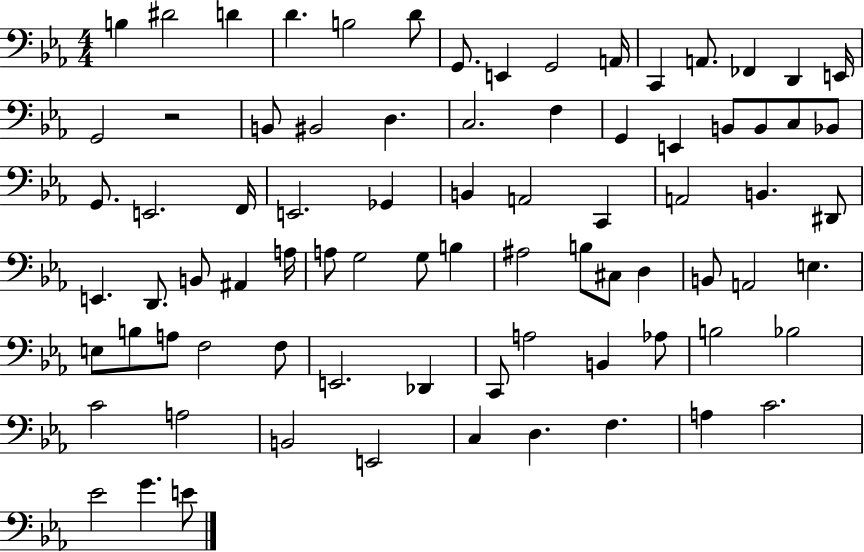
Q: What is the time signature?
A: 4/4